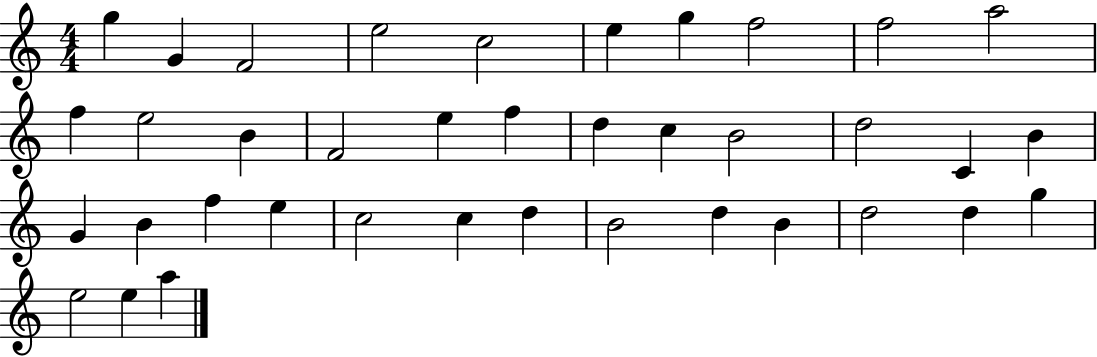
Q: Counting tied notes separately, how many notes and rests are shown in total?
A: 38